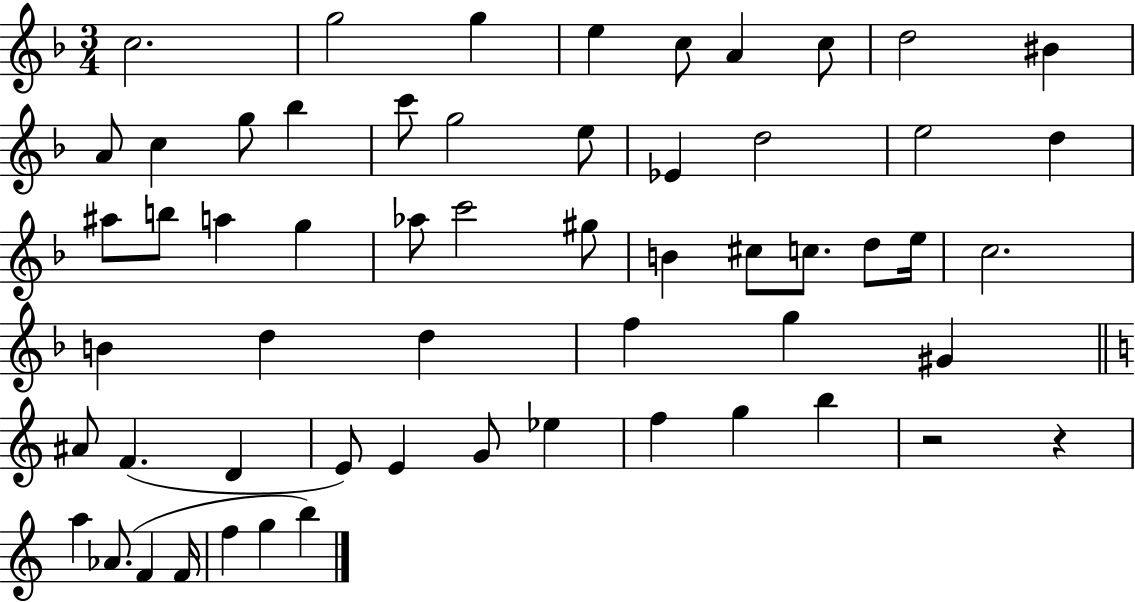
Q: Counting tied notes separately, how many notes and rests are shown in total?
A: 58